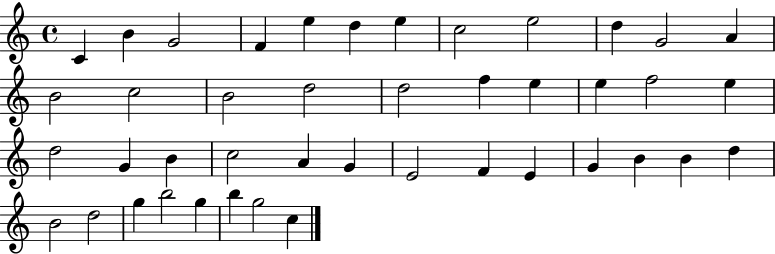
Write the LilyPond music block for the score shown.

{
  \clef treble
  \time 4/4
  \defaultTimeSignature
  \key c \major
  c'4 b'4 g'2 | f'4 e''4 d''4 e''4 | c''2 e''2 | d''4 g'2 a'4 | \break b'2 c''2 | b'2 d''2 | d''2 f''4 e''4 | e''4 f''2 e''4 | \break d''2 g'4 b'4 | c''2 a'4 g'4 | e'2 f'4 e'4 | g'4 b'4 b'4 d''4 | \break b'2 d''2 | g''4 b''2 g''4 | b''4 g''2 c''4 | \bar "|."
}